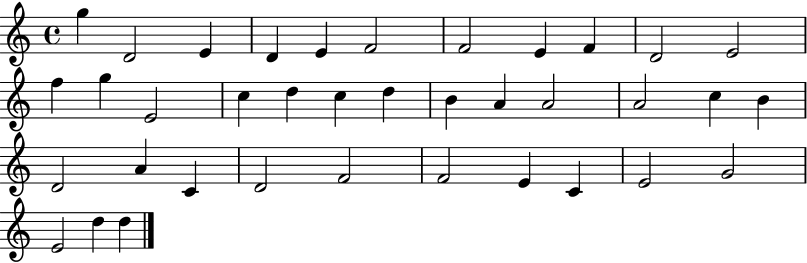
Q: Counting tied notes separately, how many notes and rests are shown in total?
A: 37